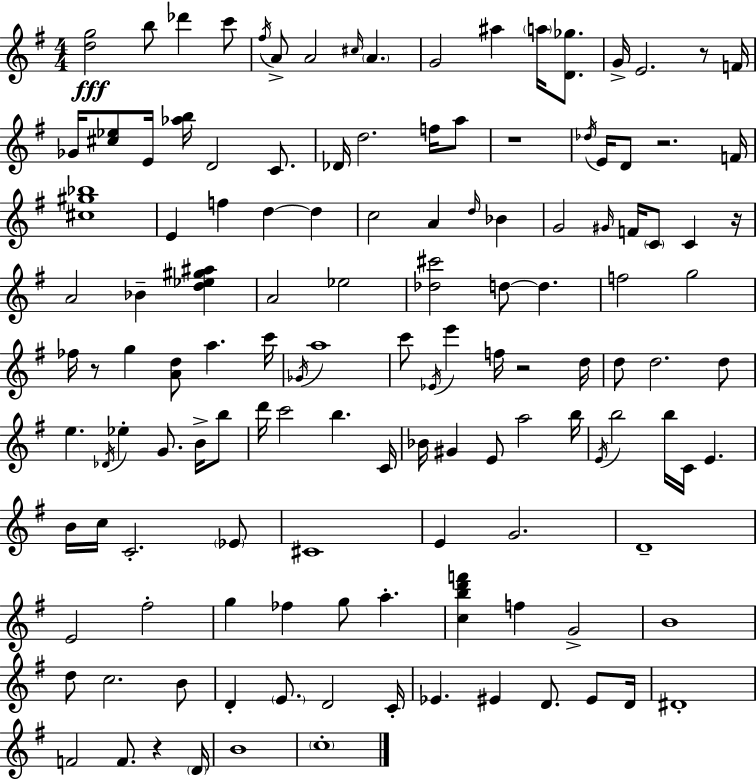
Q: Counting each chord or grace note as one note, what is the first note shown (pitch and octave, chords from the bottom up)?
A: [D5,G5]